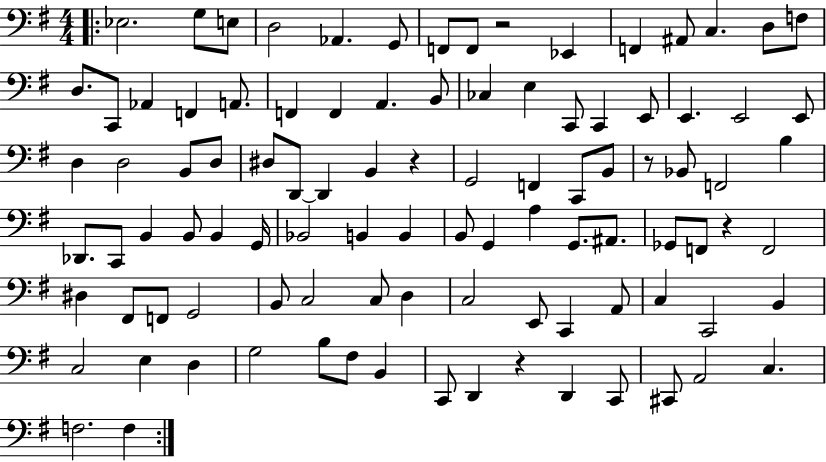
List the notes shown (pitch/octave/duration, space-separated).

Eb3/h. G3/e E3/e D3/h Ab2/q. G2/e F2/e F2/e R/h Eb2/q F2/q A#2/e C3/q. D3/e F3/e D3/e. C2/e Ab2/q F2/q A2/e. F2/q F2/q A2/q. B2/e Cb3/q E3/q C2/e C2/q E2/e E2/q. E2/h E2/e D3/q D3/h B2/e D3/e D#3/e D2/e D2/q B2/q R/q G2/h F2/q C2/e B2/e R/e Bb2/e F2/h B3/q Db2/e. C2/e B2/q B2/e B2/q G2/s Bb2/h B2/q B2/q B2/e G2/q A3/q G2/e. A#2/e. Gb2/e F2/e R/q F2/h D#3/q F#2/e F2/e G2/h B2/e C3/h C3/e D3/q C3/h E2/e C2/q A2/e C3/q C2/h B2/q C3/h E3/q D3/q G3/h B3/e F#3/e B2/q C2/e D2/q R/q D2/q C2/e C#2/e A2/h C3/q. F3/h. F3/q